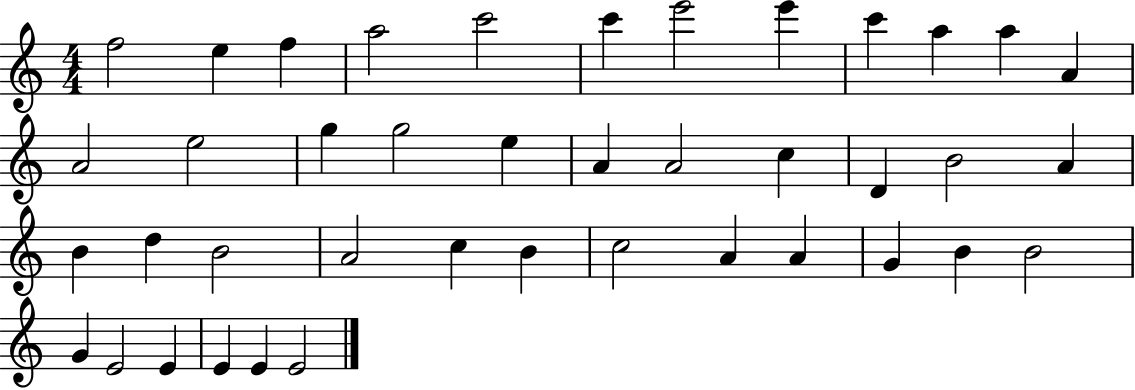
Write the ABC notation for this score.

X:1
T:
M:4/4
L:1/8
K:C
f4 e2 f2 | a4 c'4 | c'2 e'4 e'2 | c'2 a2 a2 A2 |
A4 e4 | g2 g4 e2 | A2 A4 c2 | D2 B4 A2 |
B2 d2 B4 | A4 c2 B2 | c4 A2 A2 | G2 B2 B4 |
G2 E4 E2 | E2 E2 E4 |]